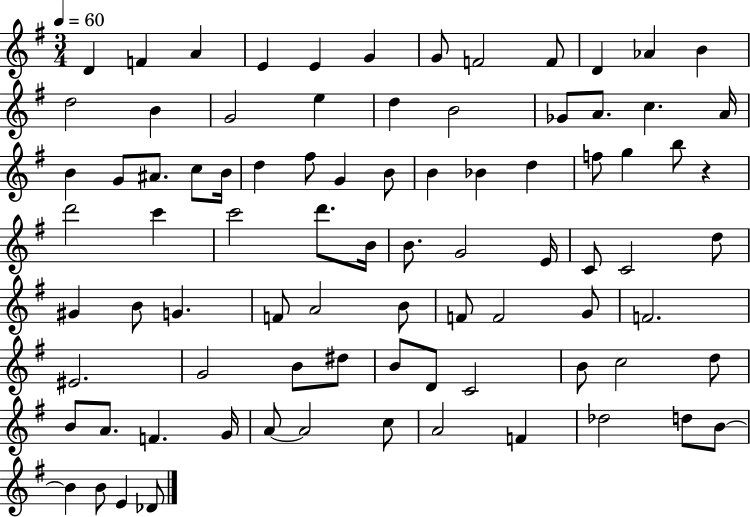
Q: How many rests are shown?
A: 1